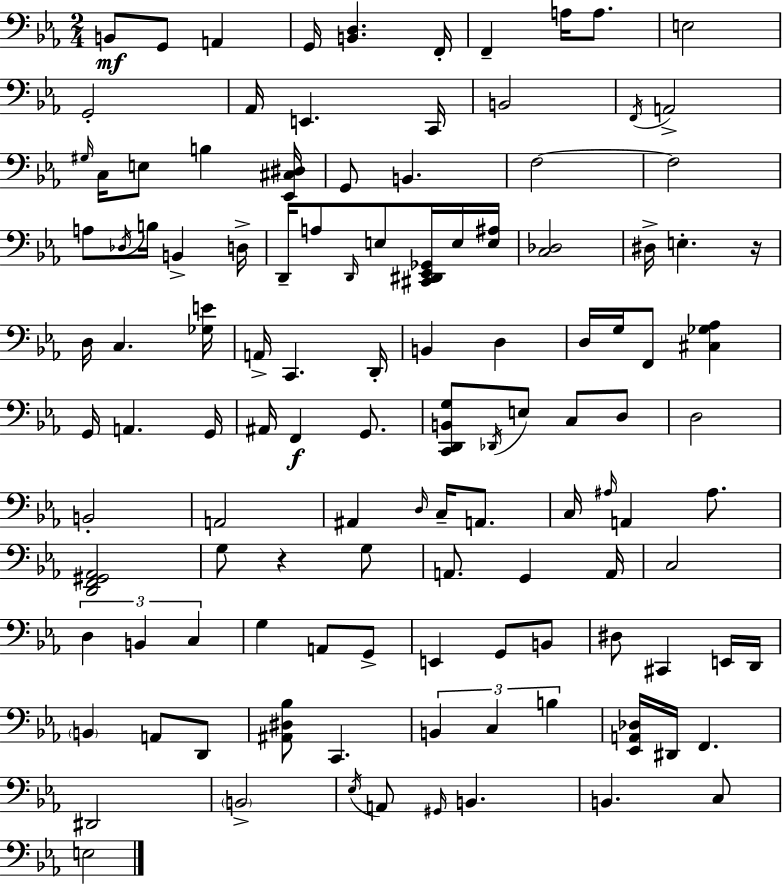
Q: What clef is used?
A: bass